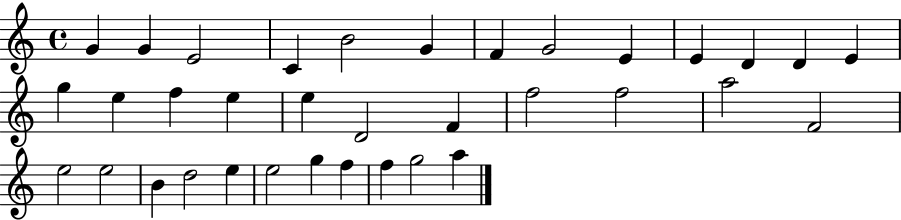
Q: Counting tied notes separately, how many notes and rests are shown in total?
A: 35